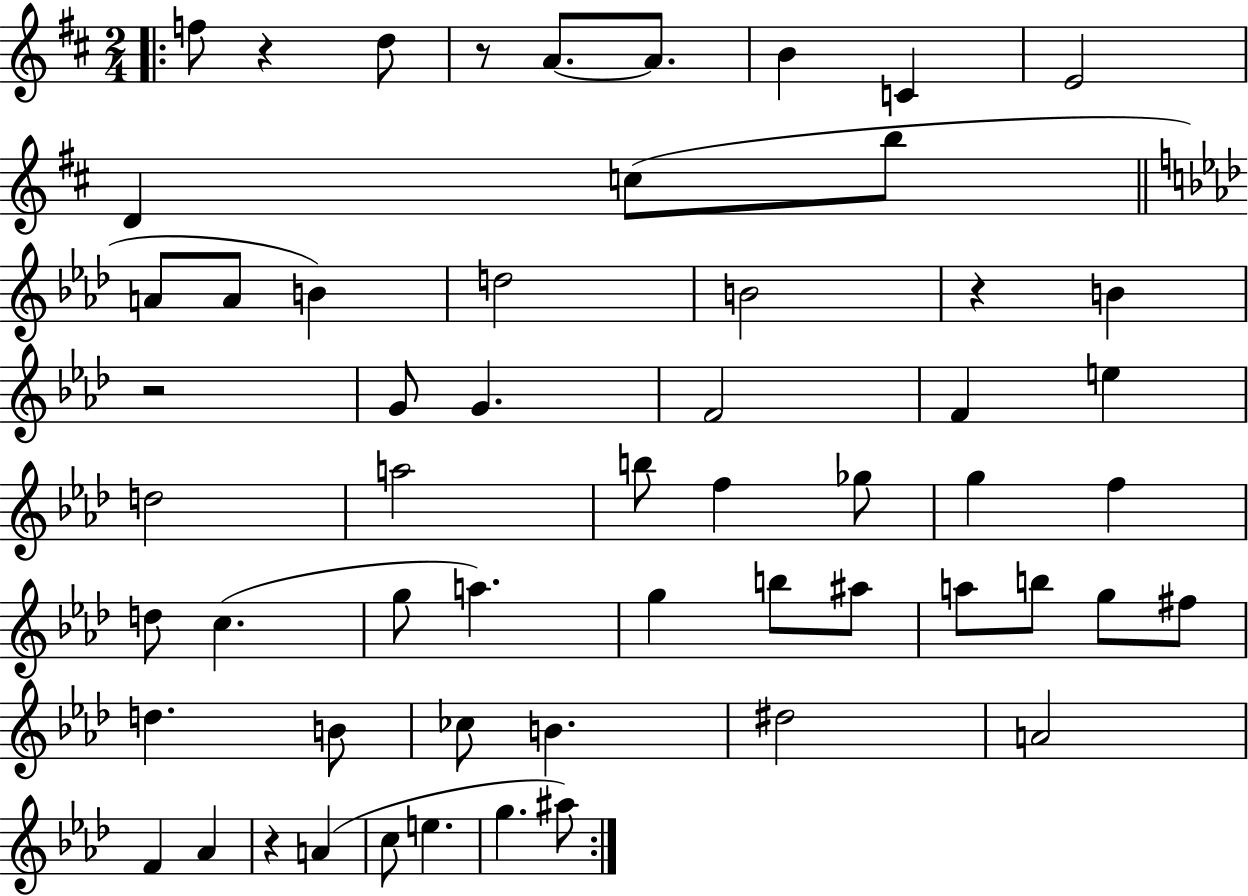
F5/e R/q D5/e R/e A4/e. A4/e. B4/q C4/q E4/h D4/q C5/e B5/e A4/e A4/e B4/q D5/h B4/h R/q B4/q R/h G4/e G4/q. F4/h F4/q E5/q D5/h A5/h B5/e F5/q Gb5/e G5/q F5/q D5/e C5/q. G5/e A5/q. G5/q B5/e A#5/e A5/e B5/e G5/e F#5/e D5/q. B4/e Cb5/e B4/q. D#5/h A4/h F4/q Ab4/q R/q A4/q C5/e E5/q. G5/q. A#5/e